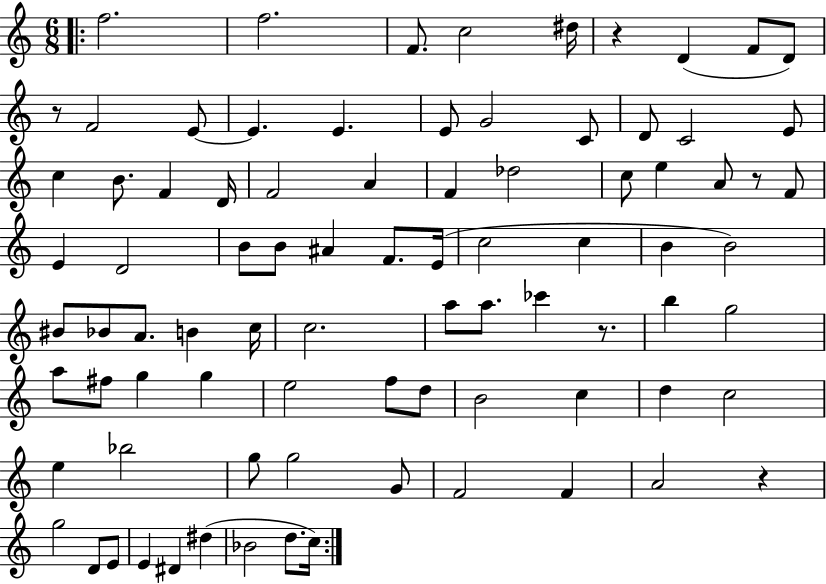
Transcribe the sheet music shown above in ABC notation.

X:1
T:
M:6/8
L:1/8
K:C
|: f6 | f6 | F3/2 c4 ^d/2 | z2 (D2 F D) |
z F4 E- | E3 E3 | E G4 C | D C4 E |
c2 B3/2 F2 D/2 | F4 A2 | F2 _d4 | c e2 A z F |
E2 D4 | B B ^A2 F3/2 (E/2 | c4 c2 | B2 B4) |
^B _B A3/2 =B2 c/2 | c6 | a a3/2 _c'2 z3/2 | b2 g4 |
a ^f g2 g2 | e4 f d | B4 c2 | d2 c4 |
e2 _b4 | g g4 G | F4 F2 | A4 z2 |
g4 D E | E2 ^D2 (^d2 | _B4 d3/2 c/2) :|